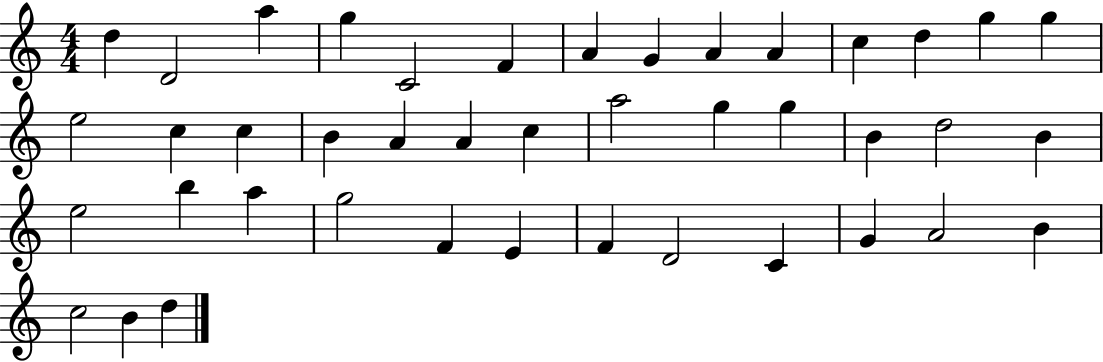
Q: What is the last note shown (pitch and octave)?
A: D5